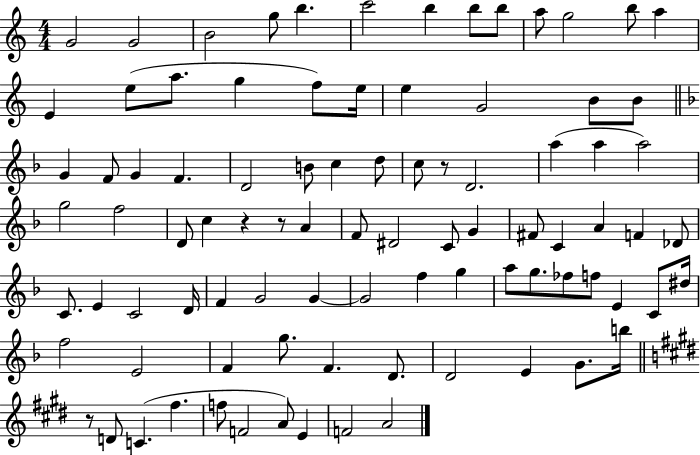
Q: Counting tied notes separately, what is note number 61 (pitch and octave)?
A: A5